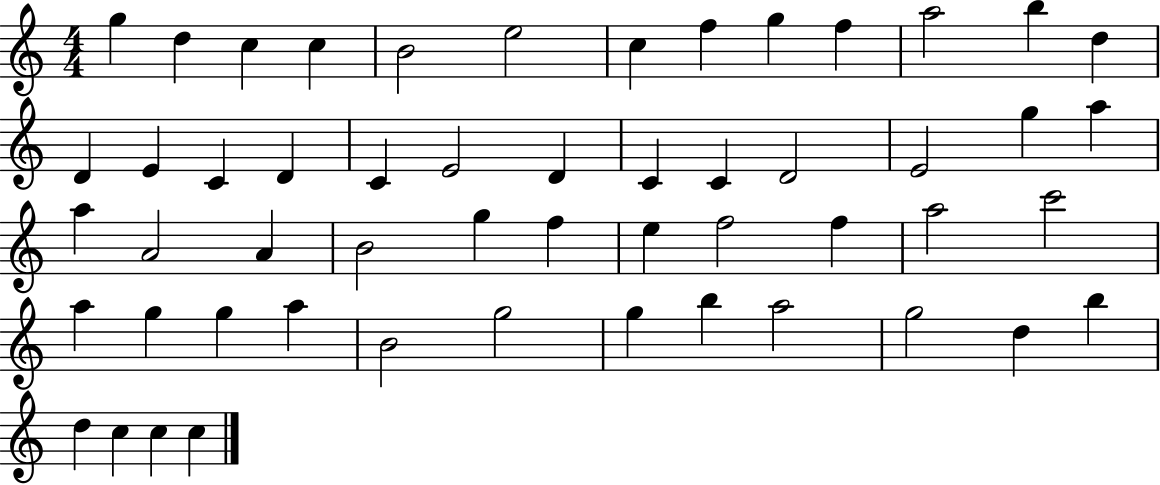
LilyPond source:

{
  \clef treble
  \numericTimeSignature
  \time 4/4
  \key c \major
  g''4 d''4 c''4 c''4 | b'2 e''2 | c''4 f''4 g''4 f''4 | a''2 b''4 d''4 | \break d'4 e'4 c'4 d'4 | c'4 e'2 d'4 | c'4 c'4 d'2 | e'2 g''4 a''4 | \break a''4 a'2 a'4 | b'2 g''4 f''4 | e''4 f''2 f''4 | a''2 c'''2 | \break a''4 g''4 g''4 a''4 | b'2 g''2 | g''4 b''4 a''2 | g''2 d''4 b''4 | \break d''4 c''4 c''4 c''4 | \bar "|."
}